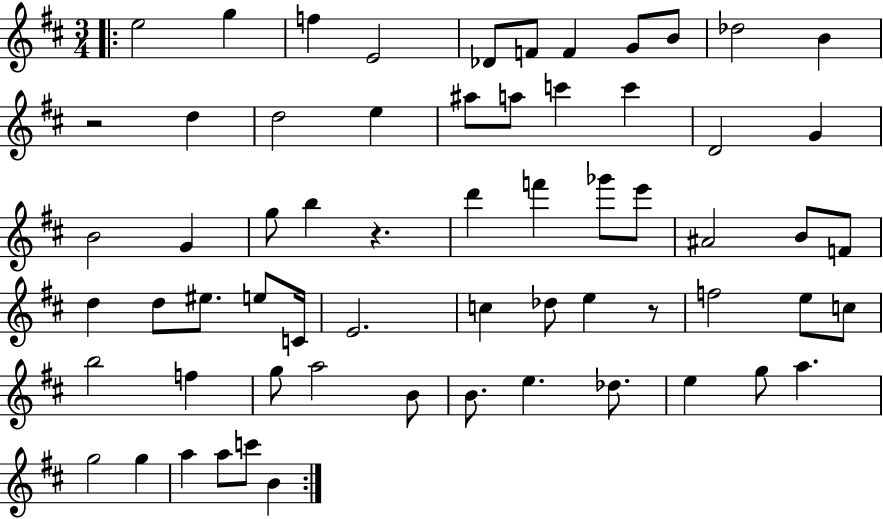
E5/h G5/q F5/q E4/h Db4/e F4/e F4/q G4/e B4/e Db5/h B4/q R/h D5/q D5/h E5/q A#5/e A5/e C6/q C6/q D4/h G4/q B4/h G4/q G5/e B5/q R/q. D6/q F6/q Gb6/e E6/e A#4/h B4/e F4/e D5/q D5/e E#5/e. E5/e C4/s E4/h. C5/q Db5/e E5/q R/e F5/h E5/e C5/e B5/h F5/q G5/e A5/h B4/e B4/e. E5/q. Db5/e. E5/q G5/e A5/q. G5/h G5/q A5/q A5/e C6/e B4/q